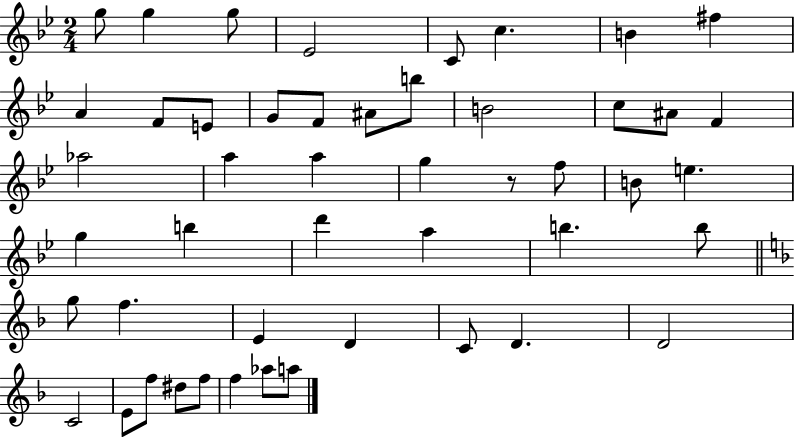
{
  \clef treble
  \numericTimeSignature
  \time 2/4
  \key bes \major
  g''8 g''4 g''8 | ees'2 | c'8 c''4. | b'4 fis''4 | \break a'4 f'8 e'8 | g'8 f'8 ais'8 b''8 | b'2 | c''8 ais'8 f'4 | \break aes''2 | a''4 a''4 | g''4 r8 f''8 | b'8 e''4. | \break g''4 b''4 | d'''4 a''4 | b''4. b''8 | \bar "||" \break \key f \major g''8 f''4. | e'4 d'4 | c'8 d'4. | d'2 | \break c'2 | e'8 f''8 dis''8 f''8 | f''4 aes''8 a''8 | \bar "|."
}